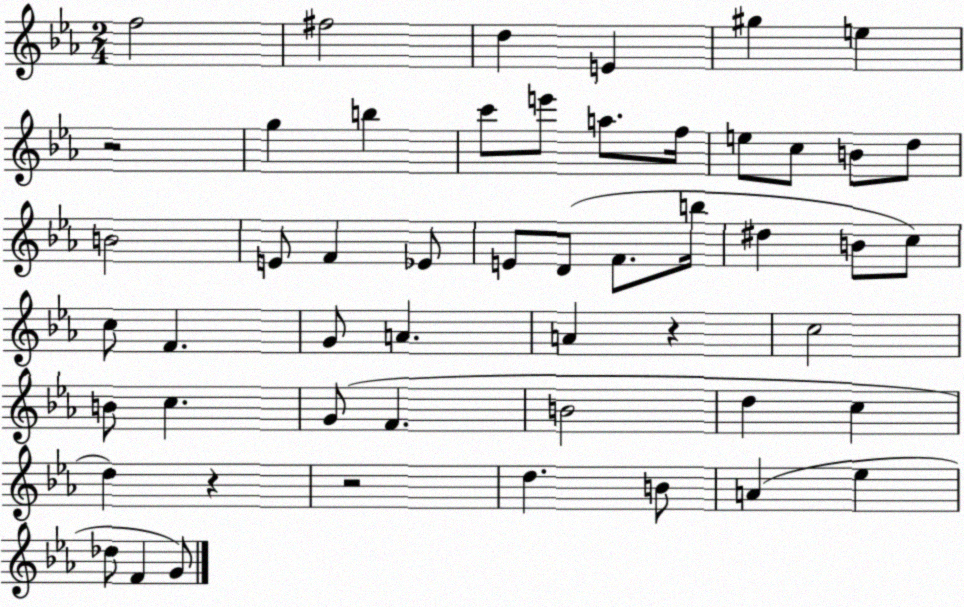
X:1
T:
M:2/4
L:1/8
K:Eb
f4 | ^f4 | d2 =E2 | ^g2 =e2 |
z4 | g2 =b2 | c' =e' =a3/2 f/2 | =e c =B d |
=B4 | =E F2 _E | =E (D F3/2 =b/2 | ^d2 =B c) |
c F3 | G =A3 | =A2 z2 | c4 |
=B c3 | (G F3 | =B4 | d2 c2 |
d2) z2 | z4 | d3 =B | (=A2 e2 |
_d F2 G) |]